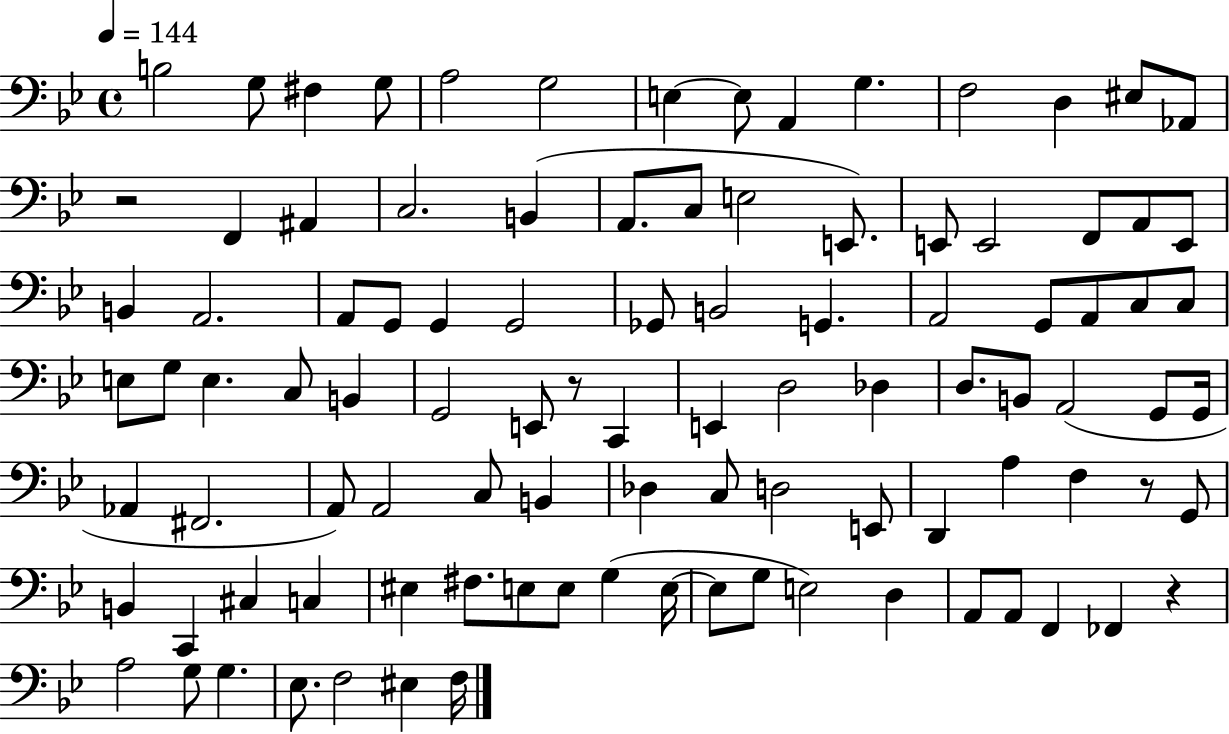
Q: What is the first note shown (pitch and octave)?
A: B3